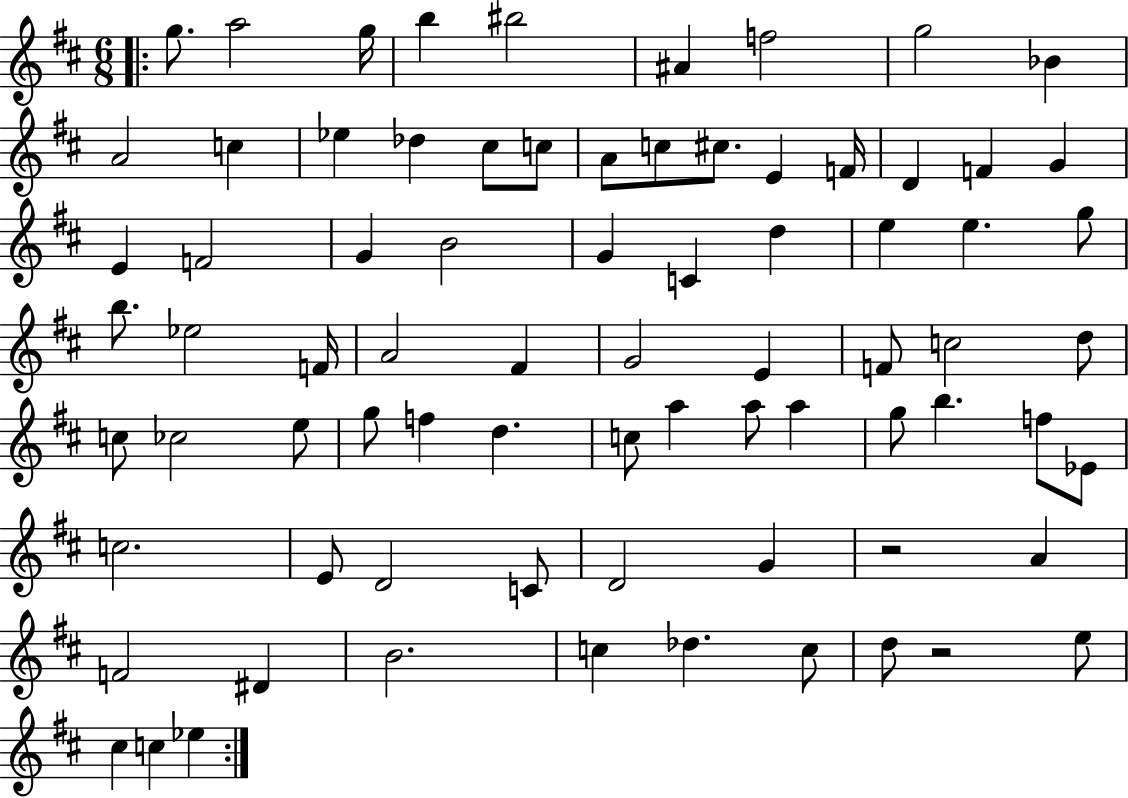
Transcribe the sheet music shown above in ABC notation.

X:1
T:
M:6/8
L:1/8
K:D
|: g3/2 a4 g/2 | b2 ^b4 | ^A2 =f4 | g4 _B2 |
A4 =c2 | _e2 _d2 c =c | A =c ^c3/2 E2 =F/2 | D2 =F2 G2 |
E2 =F4 | G2 B4 | G2 =C2 d2 | e2 e3 g |
b3/2 _e4 =F/2 | A4 F2 | G4 E2 | =F =c4 d |
=c _c4 e | g =f2 d3 | =c a2 a a2 | g b3 =f _E |
=c6 | E D4 =C | D4 G2 | z4 A2 |
=F4 ^D2 | B6 | =c2 _d3 =c | d z4 e |
c2 =c2 _e2 :|